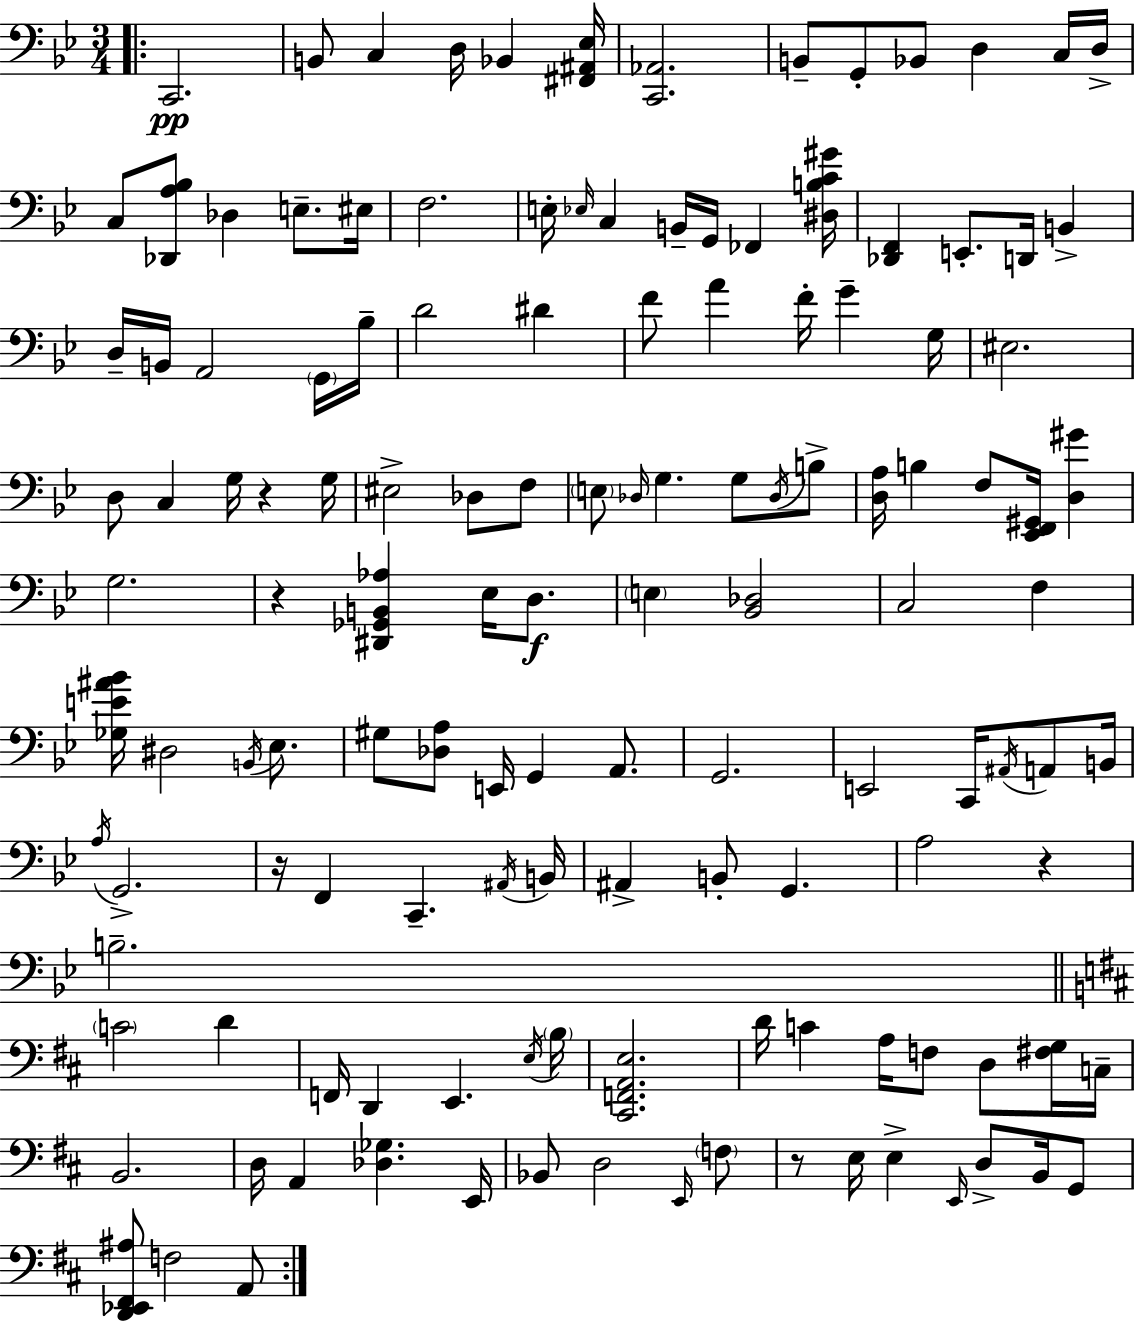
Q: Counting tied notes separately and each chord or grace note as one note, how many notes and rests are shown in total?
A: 133